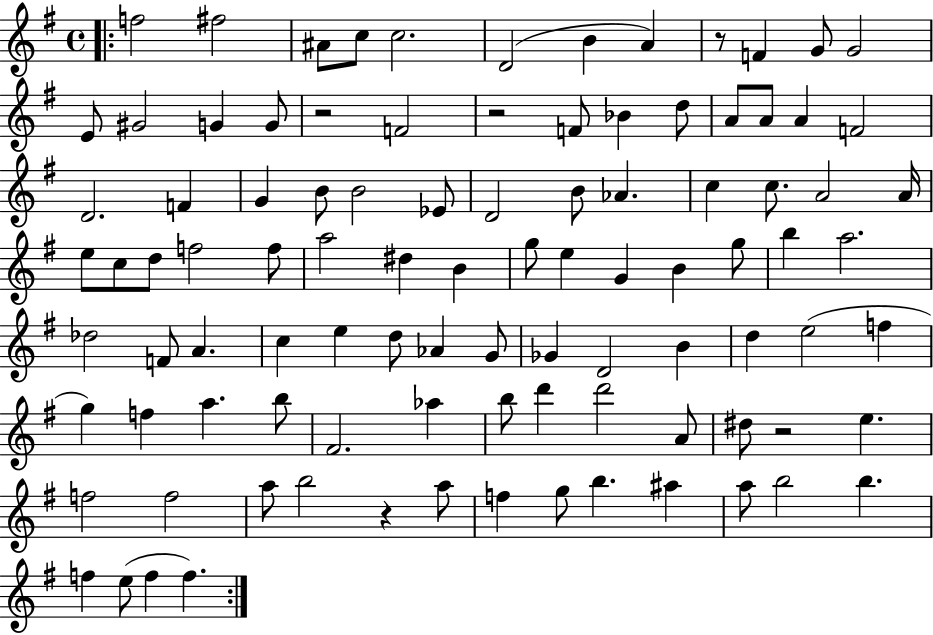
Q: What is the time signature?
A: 4/4